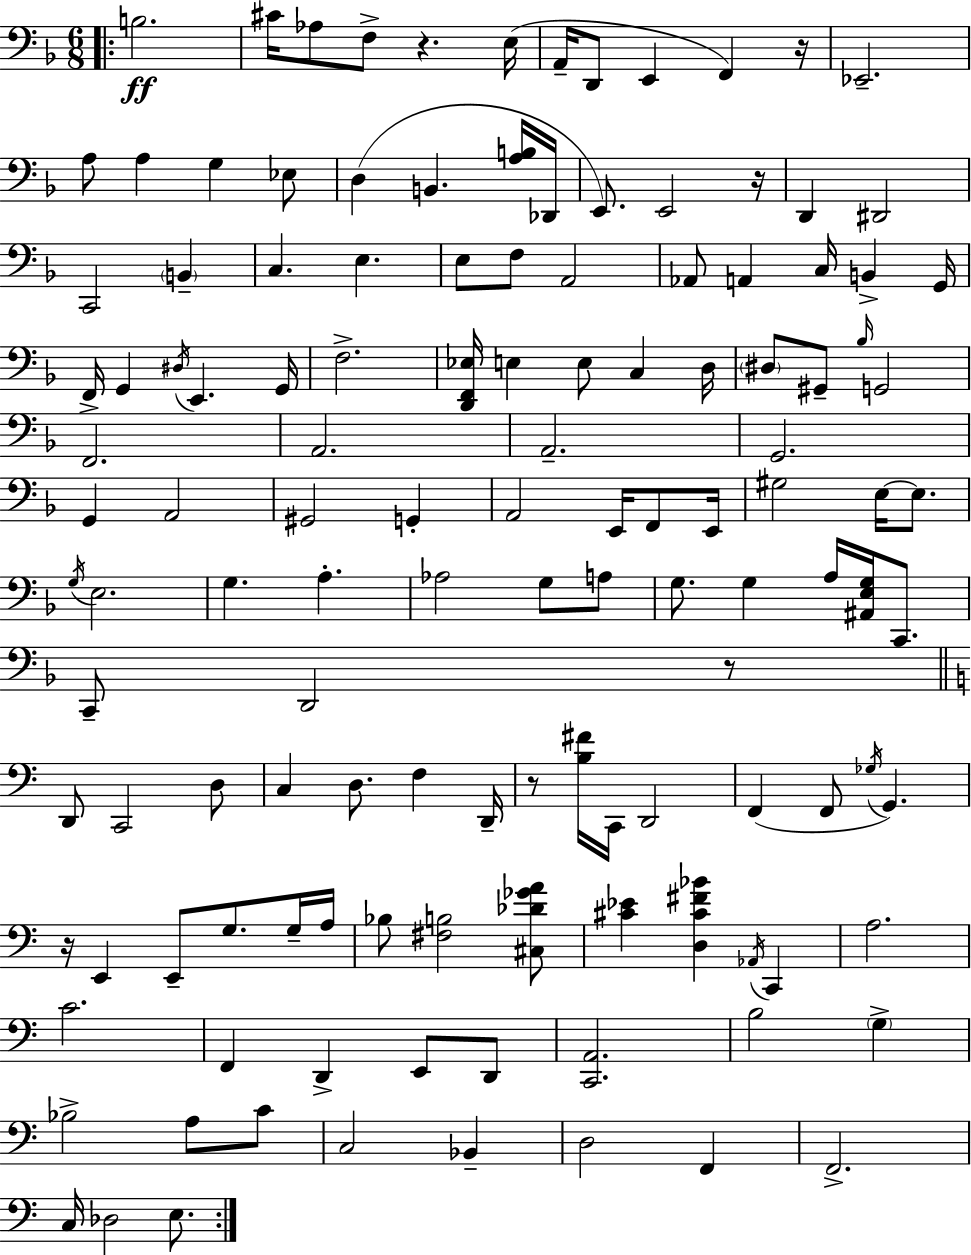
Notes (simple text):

B3/h. C#4/s Ab3/e F3/e R/q. E3/s A2/s D2/e E2/q F2/q R/s Eb2/h. A3/e A3/q G3/q Eb3/e D3/q B2/q. [A3,B3]/s Db2/s E2/e. E2/h R/s D2/q D#2/h C2/h B2/q C3/q. E3/q. E3/e F3/e A2/h Ab2/e A2/q C3/s B2/q G2/s F2/s G2/q {D#3/s} E2/q. G2/s F3/h. [D2,F2,Eb3]/s E3/q E3/e C3/q D3/s D#3/e G#2/e {Bb3/s} G2/h F2/h. A2/h. A2/h. G2/h. G2/q A2/h G#2/h G2/q A2/h E2/s F2/e E2/s G#3/h E3/s E3/e. {G3/s} E3/h. G3/q. A3/q. Ab3/h G3/e A3/e G3/e. G3/q A3/s [A#2,E3,G3]/s C2/e. C2/e D2/h R/e D2/e C2/h D3/e C3/q D3/e. F3/q D2/s R/e [B3,F#4]/s C2/s D2/h F2/q F2/e {Gb3/s} G2/q. R/s E2/q E2/e G3/e. G3/s A3/s Bb3/e [F#3,B3]/h [C#3,Db4,Gb4,A4]/e [C#4,Eb4]/q [D3,C#4,F#4,Bb4]/q {Ab2/s} C2/q A3/h. C4/h. F2/q D2/q E2/e D2/e [C2,A2]/h. B3/h G3/q Bb3/h A3/e C4/e C3/h Bb2/q D3/h F2/q F2/h. C3/s Db3/h E3/e.